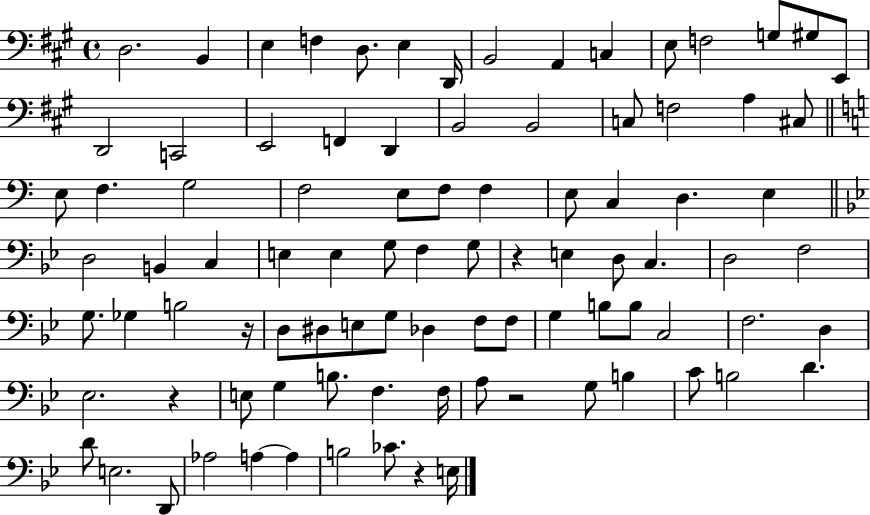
X:1
T:
M:C
L:1/8
K:A clef=bass
D,6 B,,2 | E,2 =F,2 D,3/2 E,2 D,,/2 | B,,4 A,,2 =C,2 | E, =F,4 =G, ^G, E,, |
D,,4 =C,,4 | E,,4 =F,,2 D,,2 | B,,4 B,,4 | =C, =F,4 A,2 ^C, ||
K:C clef=bass
E, F,3 G,4 | F,4 E, F, F,2 | E, C,2 D,3 E,2 ||
K:Bb clef=bass
D,4 =B,,2 C,2 | =E,2 =E,2 G, F,2 G, | z2 =E,2 D, C,3 | D,4 F,4 |
G,3/2 _G,2 =B,4 z/2 | D, ^D, =E, G, _D,2 F, F, | G,2 =B, =B, C,4 | F,6 D,2 |
E,6 z2 | =E, G,2 =B,3/2 F,3 F,/2 | A, z4 G, =B,2 | C =B,4 D3 |
D =E,6 D,, | _A,4 =A,2- =A,2 | =B,4 _C3/2 z2 =E,/2 |]